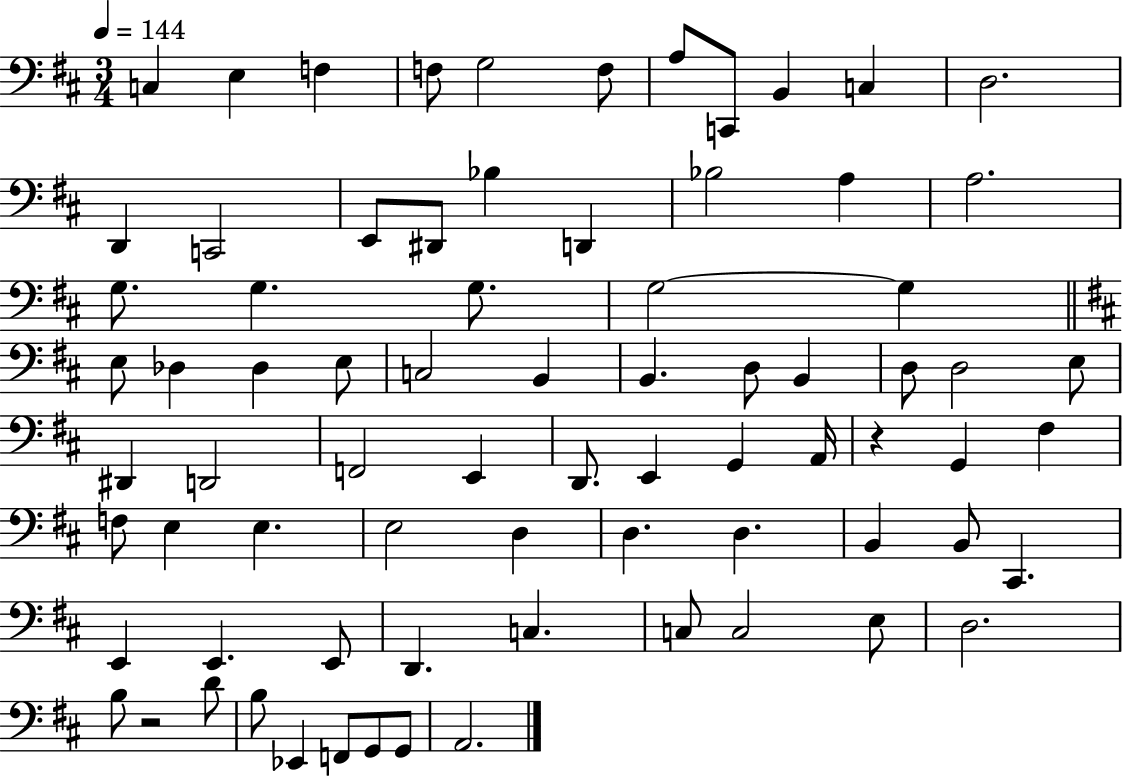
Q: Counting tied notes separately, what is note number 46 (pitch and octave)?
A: G2